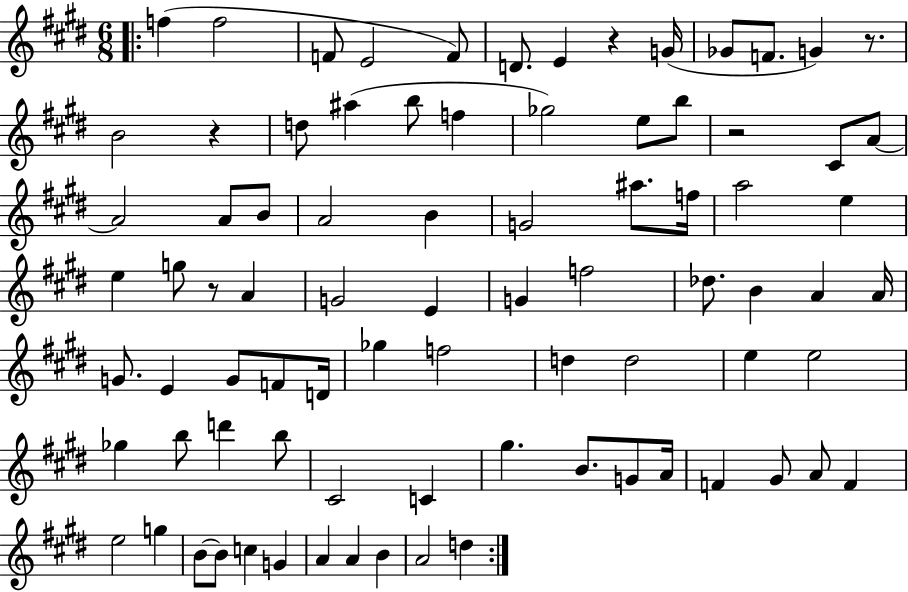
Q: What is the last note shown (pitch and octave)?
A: D5